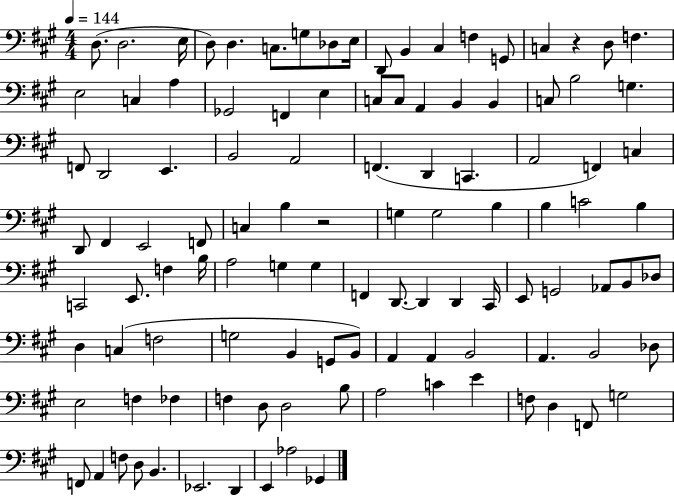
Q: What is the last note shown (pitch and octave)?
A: Gb2